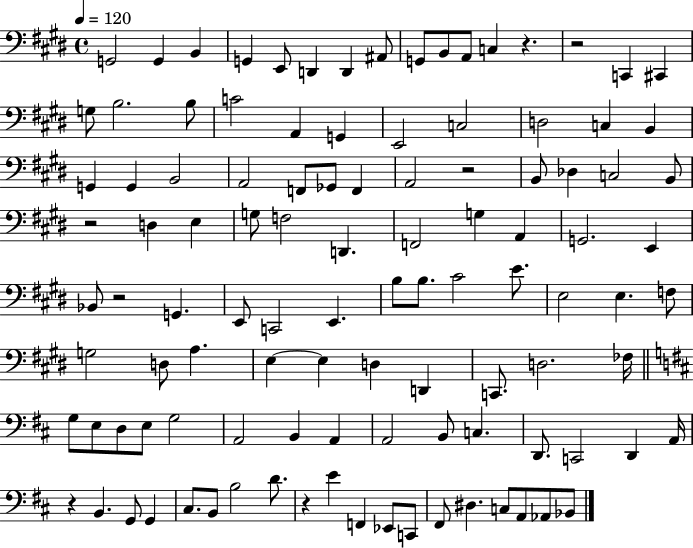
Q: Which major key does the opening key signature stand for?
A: E major